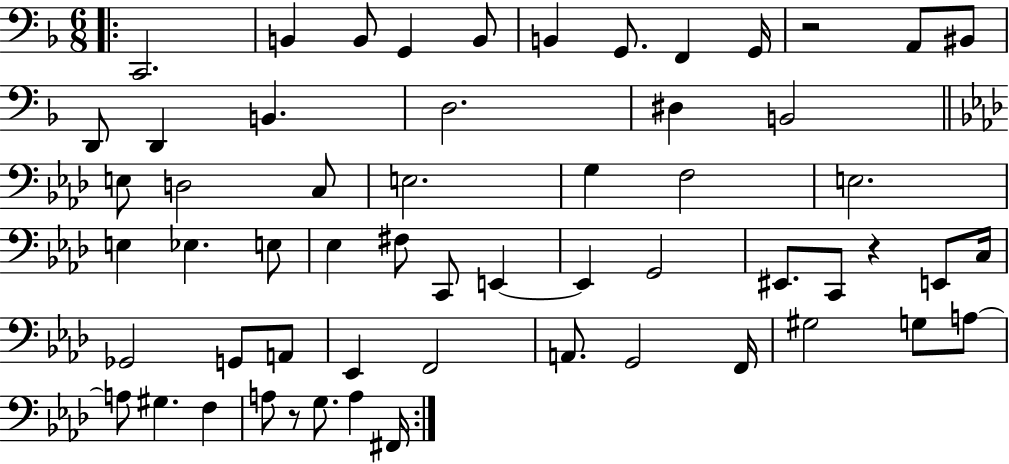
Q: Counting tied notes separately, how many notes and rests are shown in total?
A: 58